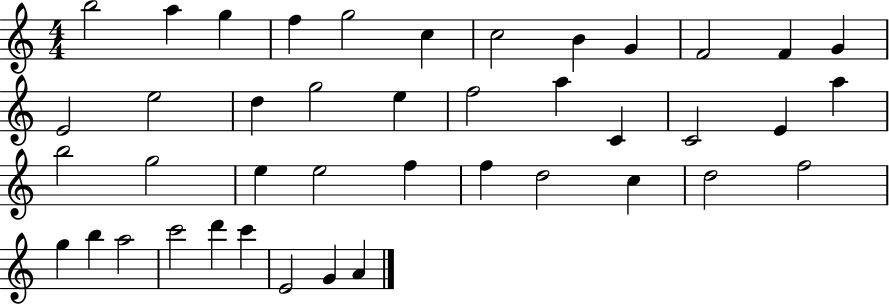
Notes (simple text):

B5/h A5/q G5/q F5/q G5/h C5/q C5/h B4/q G4/q F4/h F4/q G4/q E4/h E5/h D5/q G5/h E5/q F5/h A5/q C4/q C4/h E4/q A5/q B5/h G5/h E5/q E5/h F5/q F5/q D5/h C5/q D5/h F5/h G5/q B5/q A5/h C6/h D6/q C6/q E4/h G4/q A4/q